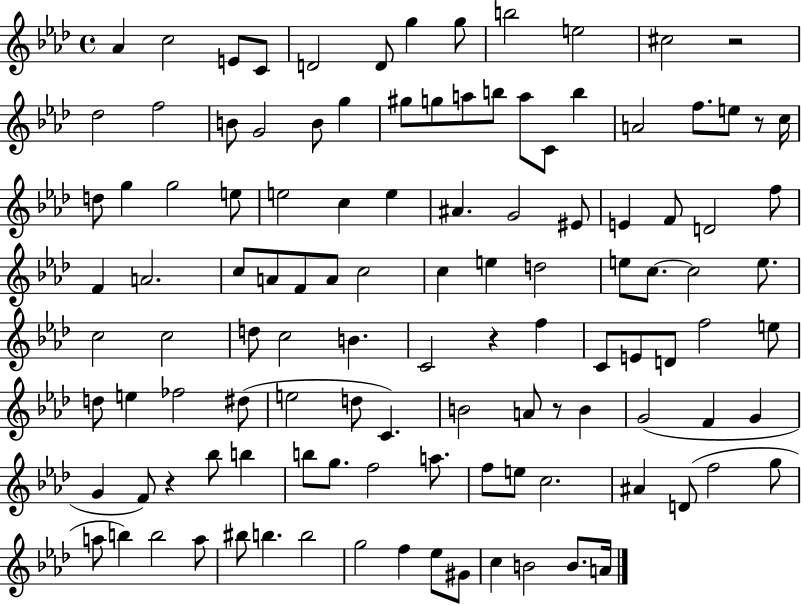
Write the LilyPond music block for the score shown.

{
  \clef treble
  \time 4/4
  \defaultTimeSignature
  \key aes \major
  aes'4 c''2 e'8 c'8 | d'2 d'8 g''4 g''8 | b''2 e''2 | cis''2 r2 | \break des''2 f''2 | b'8 g'2 b'8 g''4 | gis''8 g''8 a''8 b''8 a''8 c'8 b''4 | a'2 f''8. e''8 r8 c''16 | \break d''8 g''4 g''2 e''8 | e''2 c''4 e''4 | ais'4. g'2 eis'8 | e'4 f'8 d'2 f''8 | \break f'4 a'2. | c''8 a'8 f'8 a'8 c''2 | c''4 e''4 d''2 | e''8 c''8.~ c''2 e''8. | \break c''2 c''2 | d''8 c''2 b'4. | c'2 r4 f''4 | c'8 e'8 d'8 f''2 e''8 | \break d''8 e''4 fes''2 dis''8( | e''2 d''8 c'4.) | b'2 a'8 r8 b'4 | g'2( f'4 g'4 | \break g'4 f'8) r4 bes''8 b''4 | b''8 g''8. f''2 a''8. | f''8 e''8 c''2. | ais'4 d'8( f''2 g''8 | \break a''8 b''4) b''2 a''8 | bis''8 b''4. b''2 | g''2 f''4 ees''8 gis'8 | c''4 b'2 b'8. a'16 | \break \bar "|."
}